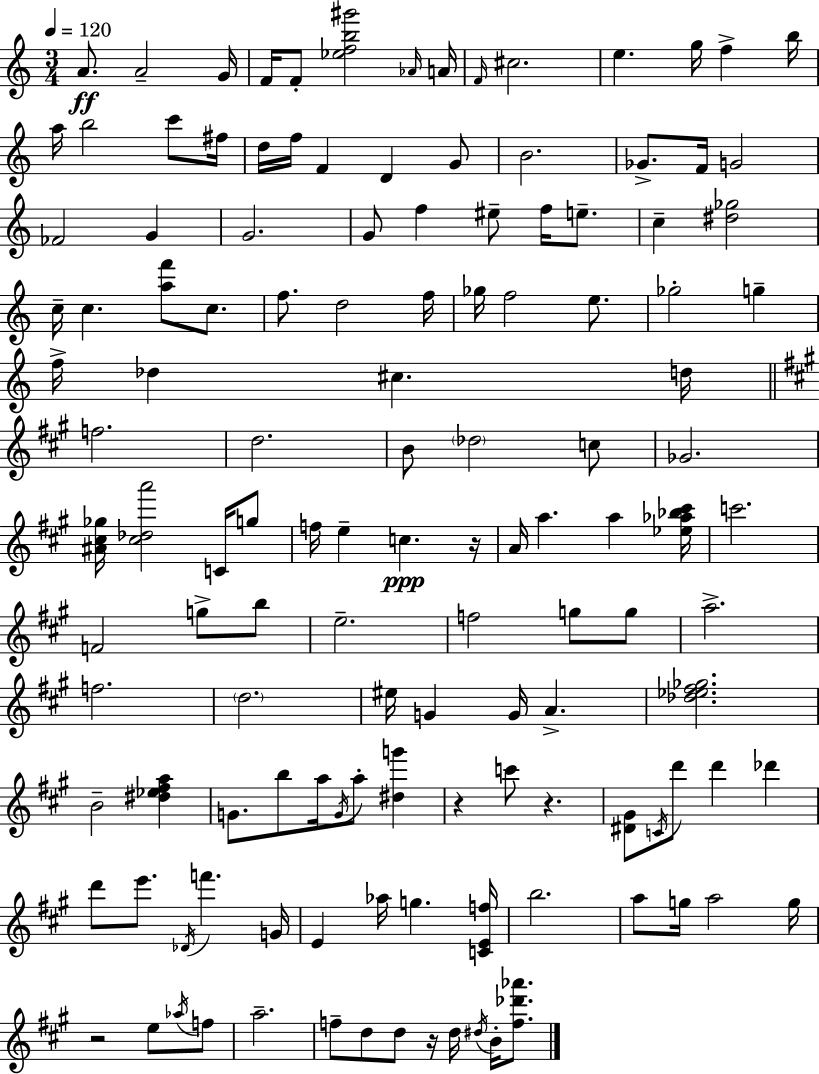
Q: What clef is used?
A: treble